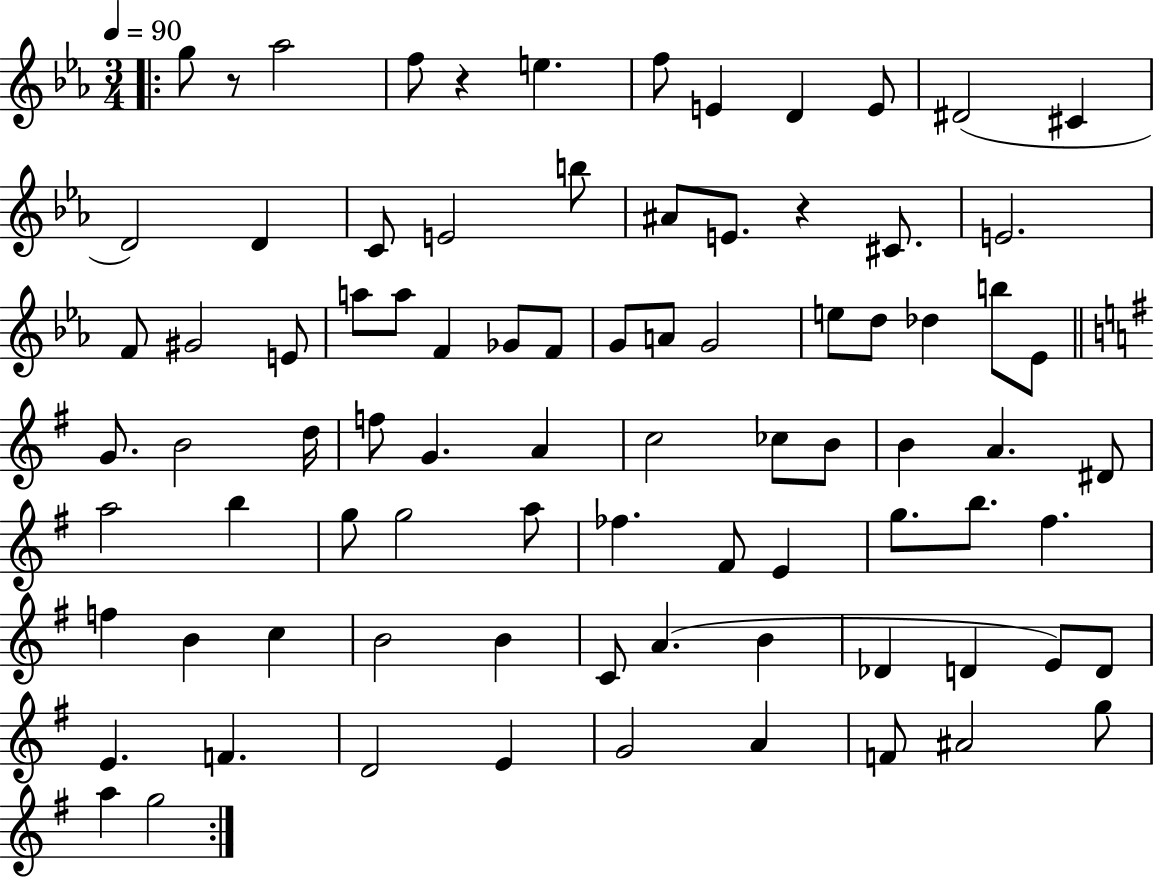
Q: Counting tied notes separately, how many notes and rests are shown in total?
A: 84